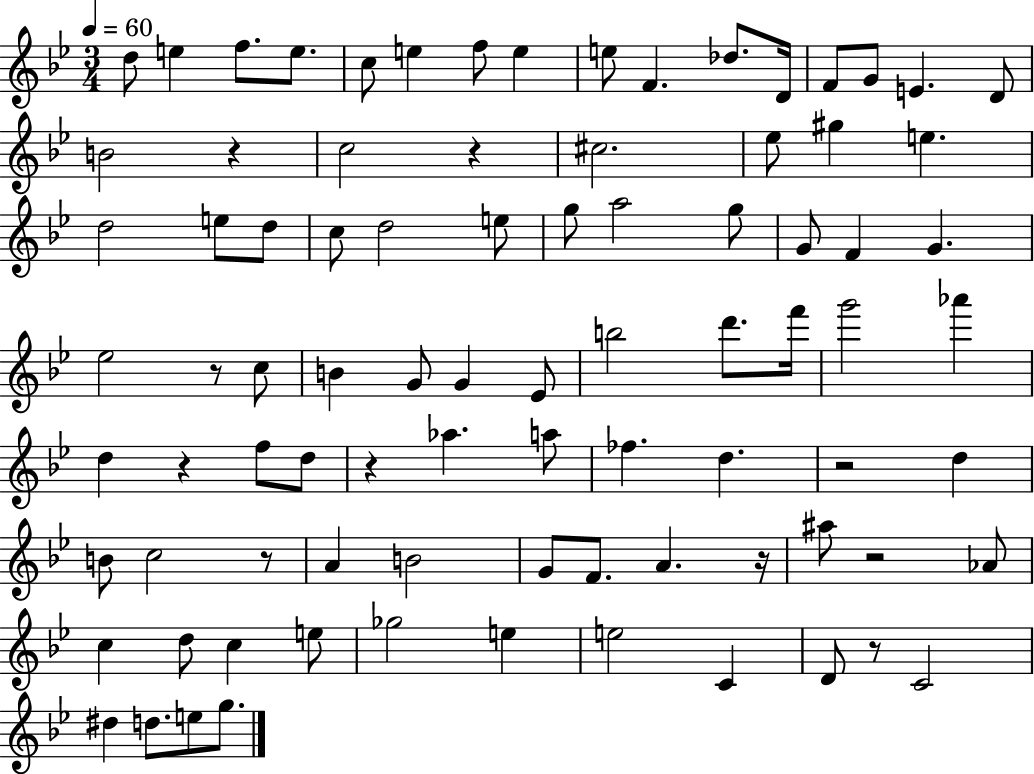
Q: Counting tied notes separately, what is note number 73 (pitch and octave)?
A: D#5